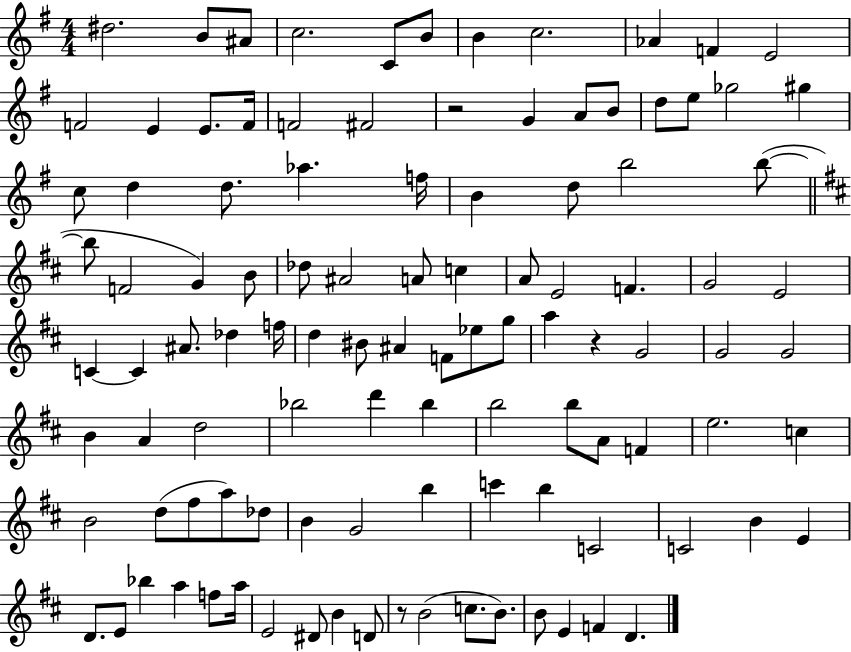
{
  \clef treble
  \numericTimeSignature
  \time 4/4
  \key g \major
  dis''2. b'8 ais'8 | c''2. c'8 b'8 | b'4 c''2. | aes'4 f'4 e'2 | \break f'2 e'4 e'8. f'16 | f'2 fis'2 | r2 g'4 a'8 b'8 | d''8 e''8 ges''2 gis''4 | \break c''8 d''4 d''8. aes''4. f''16 | b'4 d''8 b''2 b''8~( | \bar "||" \break \key b \minor b''8 f'2 g'4) b'8 | des''8 ais'2 a'8 c''4 | a'8 e'2 f'4. | g'2 e'2 | \break c'4~ c'4 ais'8. des''4 f''16 | d''4 bis'8 ais'4 f'8 ees''8 g''8 | a''4 r4 g'2 | g'2 g'2 | \break b'4 a'4 d''2 | bes''2 d'''4 bes''4 | b''2 b''8 a'8 f'4 | e''2. c''4 | \break b'2 d''8( fis''8 a''8) des''8 | b'4 g'2 b''4 | c'''4 b''4 c'2 | c'2 b'4 e'4 | \break d'8. e'8 bes''4 a''4 f''8 a''16 | e'2 dis'8 b'4 d'8 | r8 b'2( c''8. b'8.) | b'8 e'4 f'4 d'4. | \break \bar "|."
}